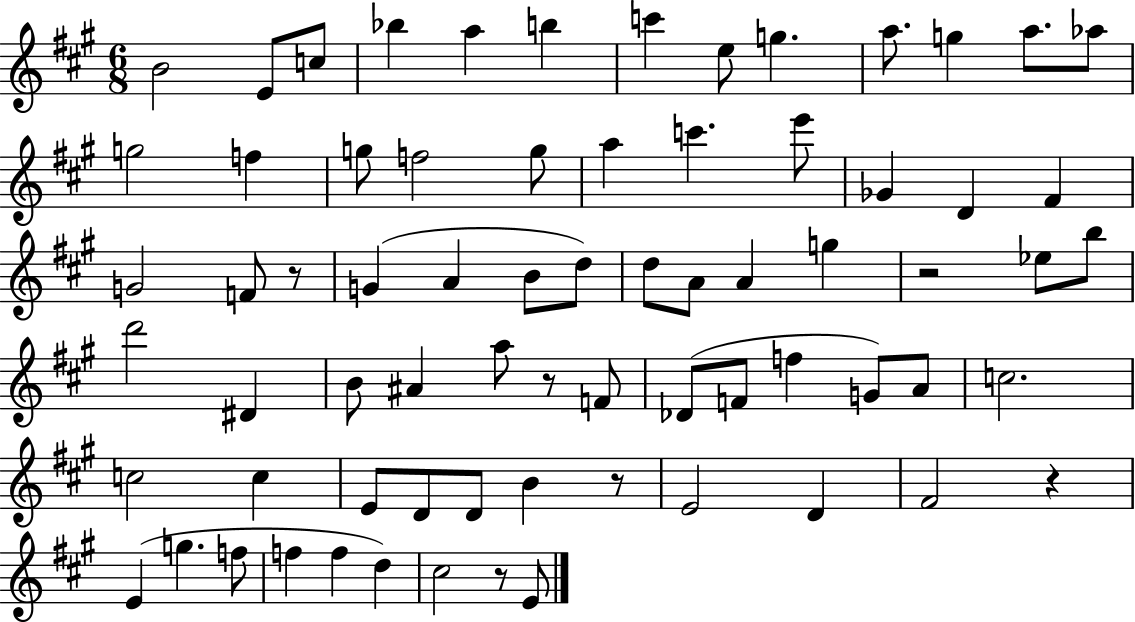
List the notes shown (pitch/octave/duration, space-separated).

B4/h E4/e C5/e Bb5/q A5/q B5/q C6/q E5/e G5/q. A5/e. G5/q A5/e. Ab5/e G5/h F5/q G5/e F5/h G5/e A5/q C6/q. E6/e Gb4/q D4/q F#4/q G4/h F4/e R/e G4/q A4/q B4/e D5/e D5/e A4/e A4/q G5/q R/h Eb5/e B5/e D6/h D#4/q B4/e A#4/q A5/e R/e F4/e Db4/e F4/e F5/q G4/e A4/e C5/h. C5/h C5/q E4/e D4/e D4/e B4/q R/e E4/h D4/q F#4/h R/q E4/q G5/q. F5/e F5/q F5/q D5/q C#5/h R/e E4/e